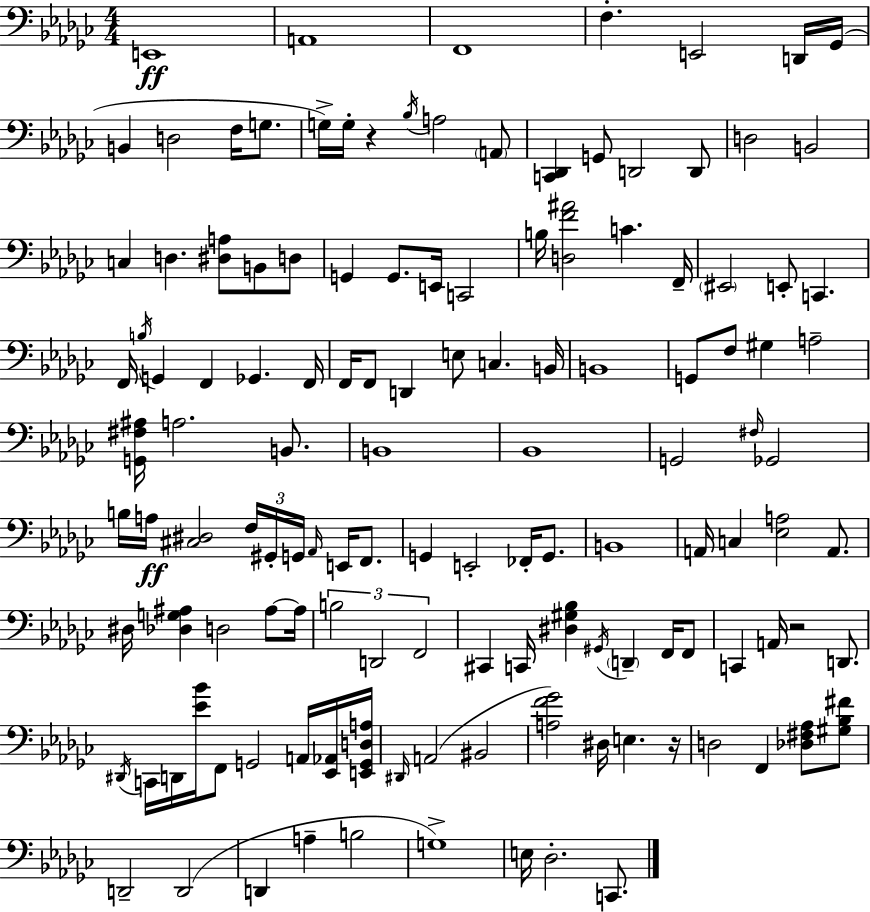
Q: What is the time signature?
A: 4/4